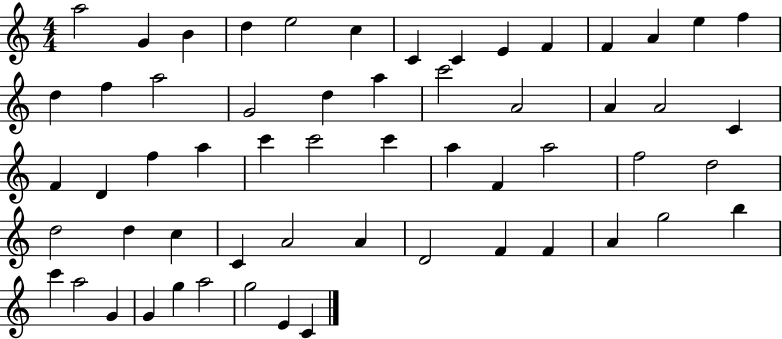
{
  \clef treble
  \numericTimeSignature
  \time 4/4
  \key c \major
  a''2 g'4 b'4 | d''4 e''2 c''4 | c'4 c'4 e'4 f'4 | f'4 a'4 e''4 f''4 | \break d''4 f''4 a''2 | g'2 d''4 a''4 | c'''2 a'2 | a'4 a'2 c'4 | \break f'4 d'4 f''4 a''4 | c'''4 c'''2 c'''4 | a''4 f'4 a''2 | f''2 d''2 | \break d''2 d''4 c''4 | c'4 a'2 a'4 | d'2 f'4 f'4 | a'4 g''2 b''4 | \break c'''4 a''2 g'4 | g'4 g''4 a''2 | g''2 e'4 c'4 | \bar "|."
}